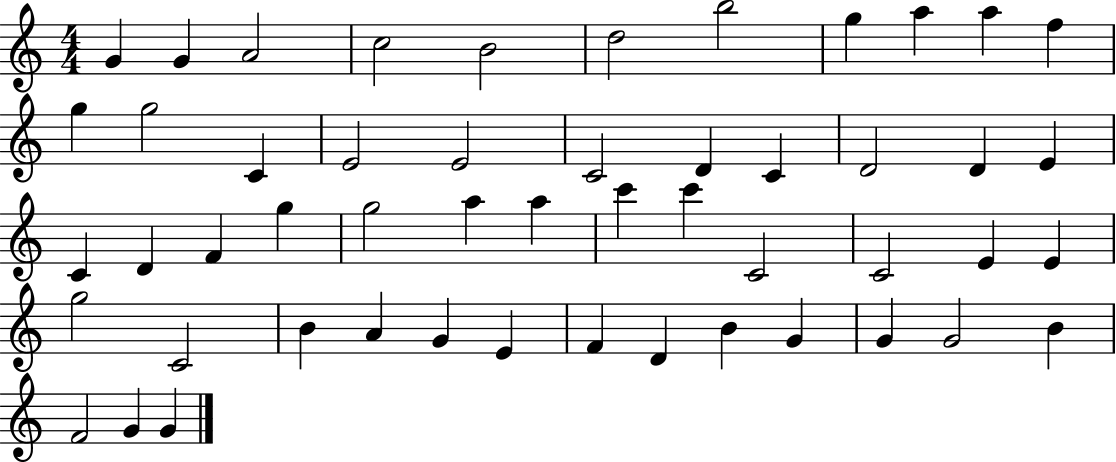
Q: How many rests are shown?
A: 0